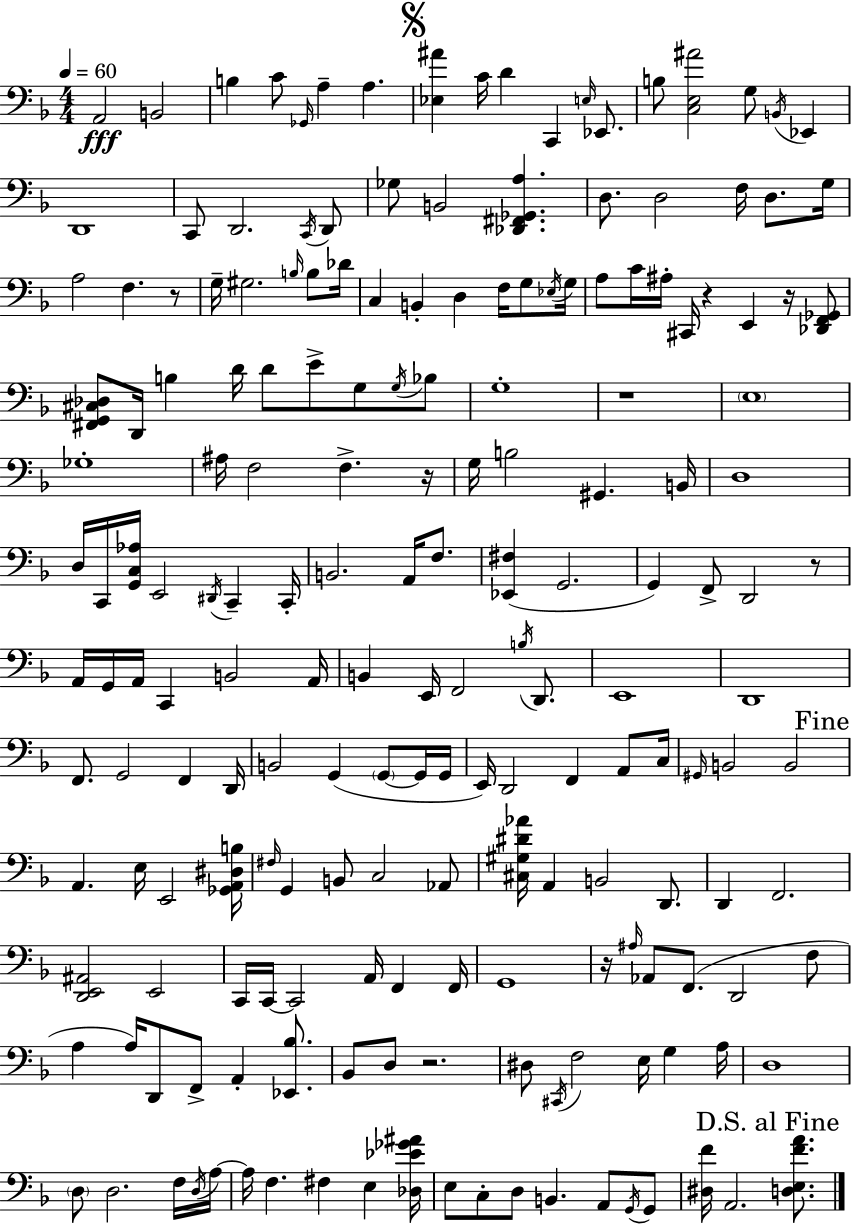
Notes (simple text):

A2/h B2/h B3/q C4/e {Gb2/s} A3/q A3/q. [Eb3,A#4]/q C4/s D4/q C2/q {E3/s} Eb2/e. B3/e [C3,E3,A#4]/h G3/e {B2/s} Eb2/q D2/w C2/e D2/h. {C2/s} D2/e Gb3/e B2/h [Db2,F#2,Gb2,A3]/q. D3/e. D3/h F3/s D3/e. G3/s A3/h F3/q. R/e G3/s G#3/h. {B3/s} B3/e Db4/s C3/q B2/q D3/q F3/s G3/e {Eb3/s} G3/s A3/e C4/s A#3/s C#2/s R/q E2/q R/s [Db2,F2,Gb2]/e [F#2,G2,C#3,Db3]/e D2/s B3/q D4/s D4/e E4/e G3/e {G3/s} Bb3/e G3/w R/w E3/w Gb3/w A#3/s F3/h F3/q. R/s G3/s B3/h G#2/q. B2/s D3/w D3/s C2/s [G2,C3,Ab3]/s E2/h {D#2/s} C2/q C2/s B2/h. A2/s F3/e. [Eb2,F#3]/q G2/h. G2/q F2/e D2/h R/e A2/s G2/s A2/s C2/q B2/h A2/s B2/q E2/s F2/h {B3/s} D2/e. E2/w D2/w F2/e. G2/h F2/q D2/s B2/h G2/q G2/e G2/s G2/s E2/s D2/h F2/q A2/e C3/s {G#2/s} B2/h B2/h A2/q. E3/s E2/h [Gb2,A2,D#3,B3]/s {F#3/s} G2/q B2/e C3/h Ab2/e [C#3,G#3,D#4,Ab4]/s A2/q B2/h D2/e. D2/q F2/h. [D2,E2,A#2]/h E2/h C2/s C2/s C2/h A2/s F2/q F2/s G2/w R/s {A#3/s} Ab2/e F2/e. D2/h F3/e A3/q A3/s D2/e F2/e A2/q [Eb2,Bb3]/e. Bb2/e D3/e R/h. D#3/e {C#2/s} F3/h E3/s G3/q A3/s D3/w D3/e D3/h. F3/s {D3/s} A3/s A3/s F3/q. F#3/q E3/q [Db3,Eb4,Gb4,A#4]/s E3/e C3/e D3/e B2/q. A2/e {G2/s} G2/e [D#3,F4]/s A2/h. [D3,E3,F4,A4]/e.